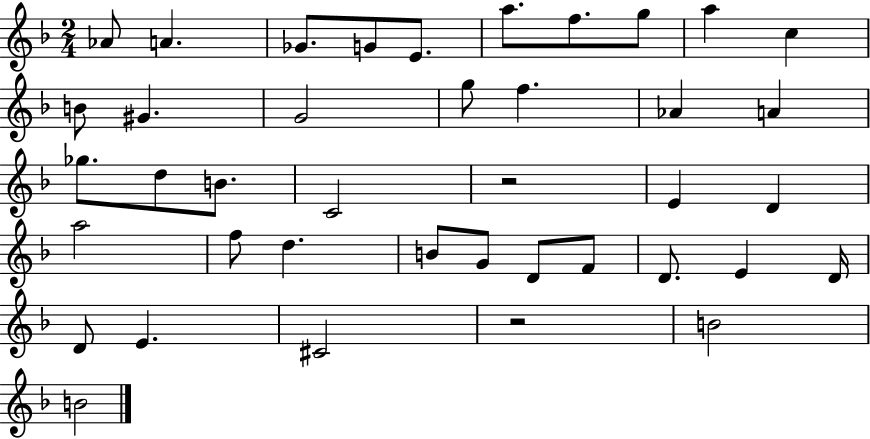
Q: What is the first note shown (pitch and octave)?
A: Ab4